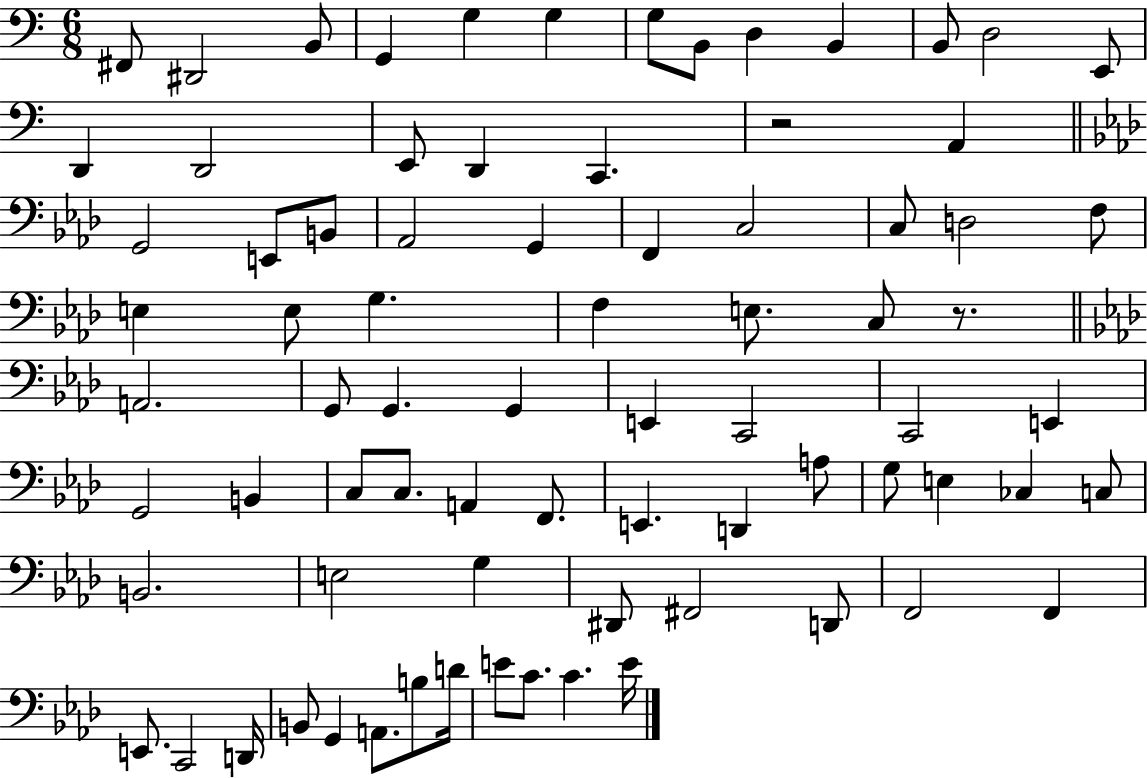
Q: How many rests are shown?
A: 2